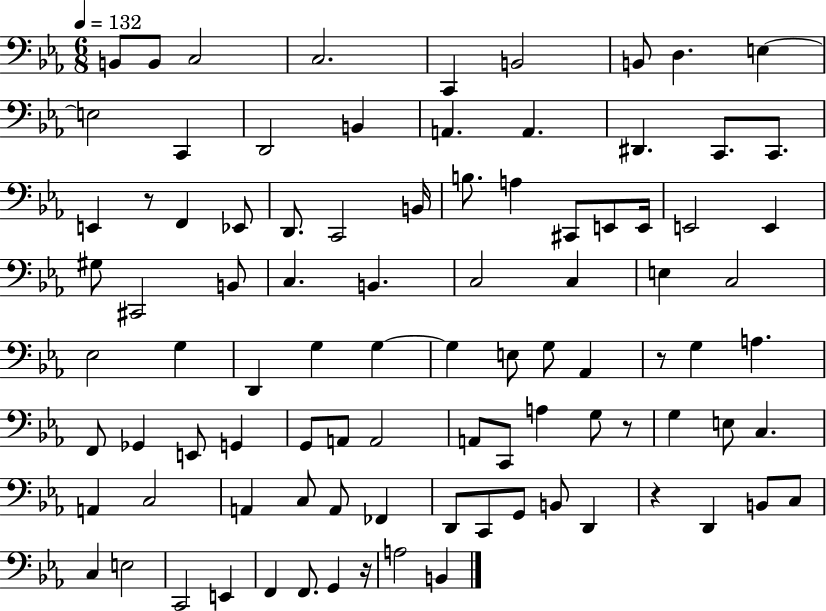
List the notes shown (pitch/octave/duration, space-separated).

B2/e B2/e C3/h C3/h. C2/q B2/h B2/e D3/q. E3/q E3/h C2/q D2/h B2/q A2/q. A2/q. D#2/q. C2/e. C2/e. E2/q R/e F2/q Eb2/e D2/e. C2/h B2/s B3/e. A3/q C#2/e E2/e E2/s E2/h E2/q G#3/e C#2/h B2/e C3/q. B2/q. C3/h C3/q E3/q C3/h Eb3/h G3/q D2/q G3/q G3/q G3/q E3/e G3/e Ab2/q R/e G3/q A3/q. F2/e Gb2/q E2/e G2/q G2/e A2/e A2/h A2/e C2/e A3/q G3/e R/e G3/q E3/e C3/q. A2/q C3/h A2/q C3/e A2/e Fb2/q D2/e C2/e G2/e B2/e D2/q R/q D2/q B2/e C3/e C3/q E3/h C2/h E2/q F2/q F2/e. G2/q R/s A3/h B2/q